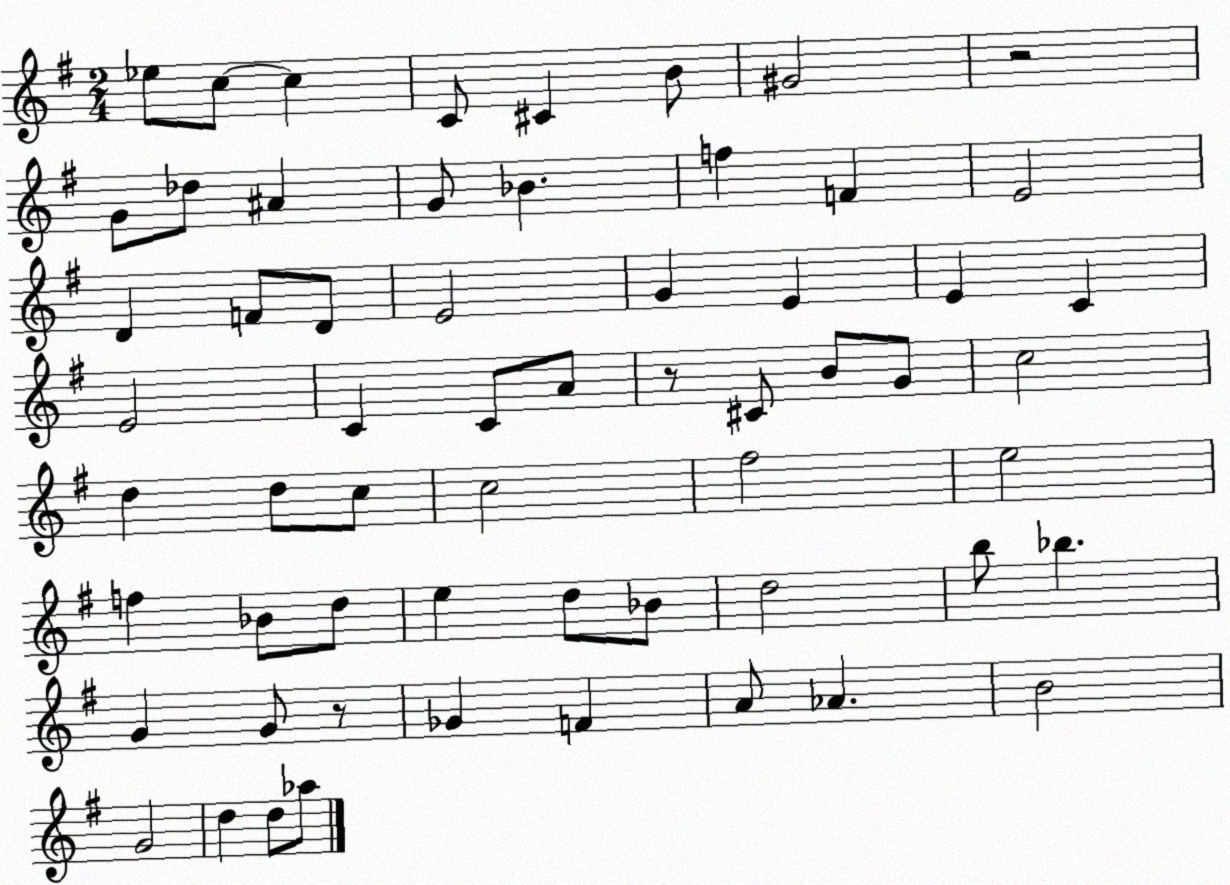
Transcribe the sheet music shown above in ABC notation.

X:1
T:
M:2/4
L:1/8
K:G
_e c- c2 | C ^C2 B | ^G4 | z4 |
G _d ^A2 | G _B3 | =f2 =F2 | E4 |
D2 =F D | E4 | G2 E2 | E2 C2 |
E4 | C2 C A | z ^C B G | c4 |
d2 d c | c4 | f4 | e4 |
=f2 _B d | e2 d _B | d4 | b _b3 |
G2 G z | _G2 =F2 | A _A3 | B4 |
G4 | d2 d _a |]